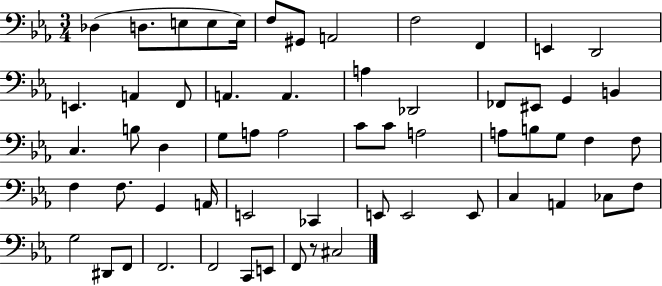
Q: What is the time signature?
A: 3/4